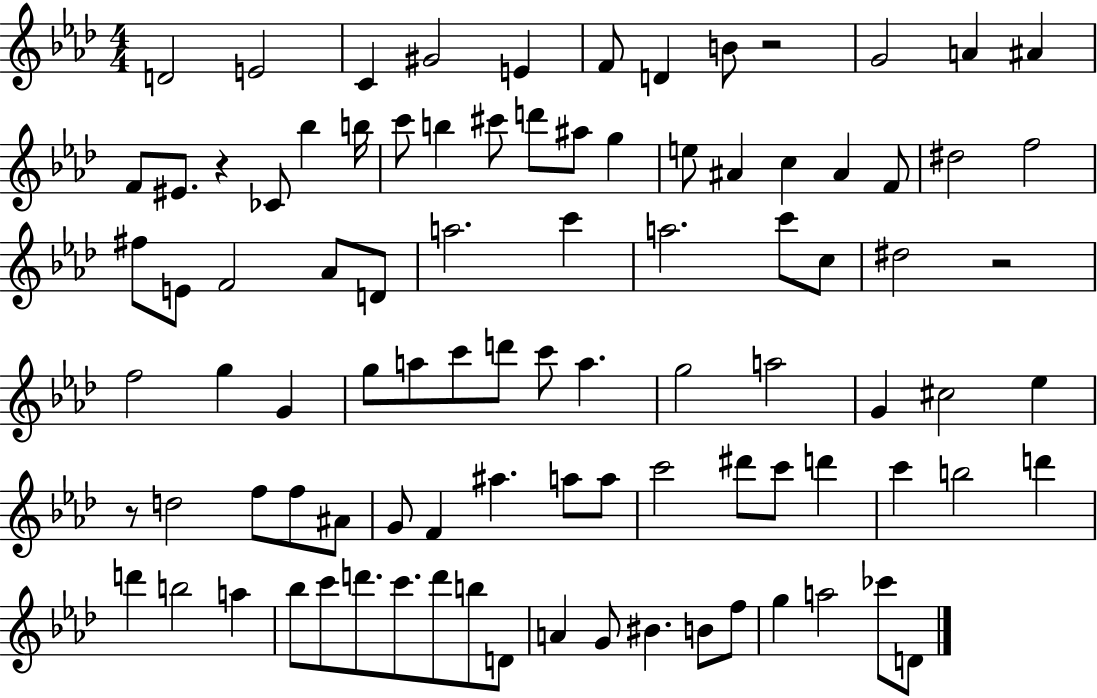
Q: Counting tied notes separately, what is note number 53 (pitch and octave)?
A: C#5